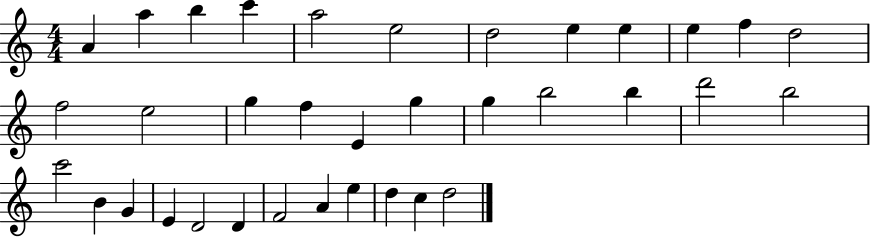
A4/q A5/q B5/q C6/q A5/h E5/h D5/h E5/q E5/q E5/q F5/q D5/h F5/h E5/h G5/q F5/q E4/q G5/q G5/q B5/h B5/q D6/h B5/h C6/h B4/q G4/q E4/q D4/h D4/q F4/h A4/q E5/q D5/q C5/q D5/h